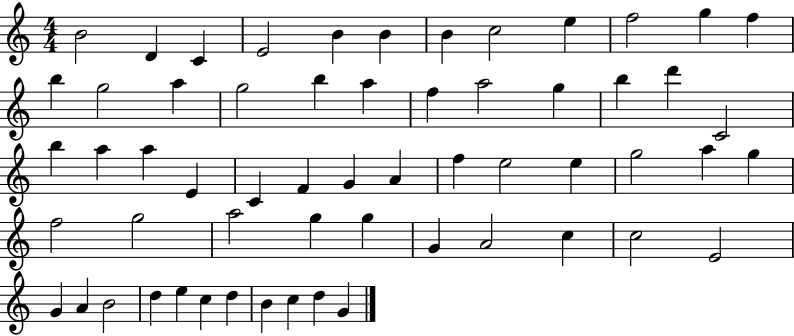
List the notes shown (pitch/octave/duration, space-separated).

B4/h D4/q C4/q E4/h B4/q B4/q B4/q C5/h E5/q F5/h G5/q F5/q B5/q G5/h A5/q G5/h B5/q A5/q F5/q A5/h G5/q B5/q D6/q C4/h B5/q A5/q A5/q E4/q C4/q F4/q G4/q A4/q F5/q E5/h E5/q G5/h A5/q G5/q F5/h G5/h A5/h G5/q G5/q G4/q A4/h C5/q C5/h E4/h G4/q A4/q B4/h D5/q E5/q C5/q D5/q B4/q C5/q D5/q G4/q